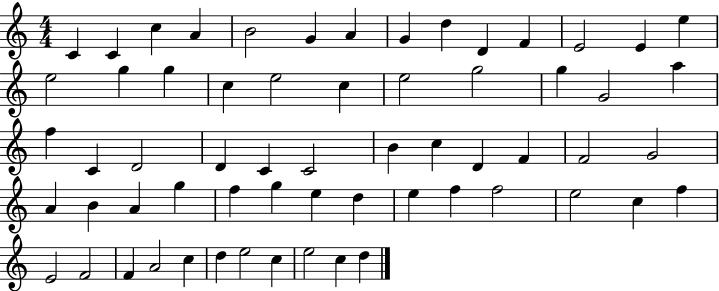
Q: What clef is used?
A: treble